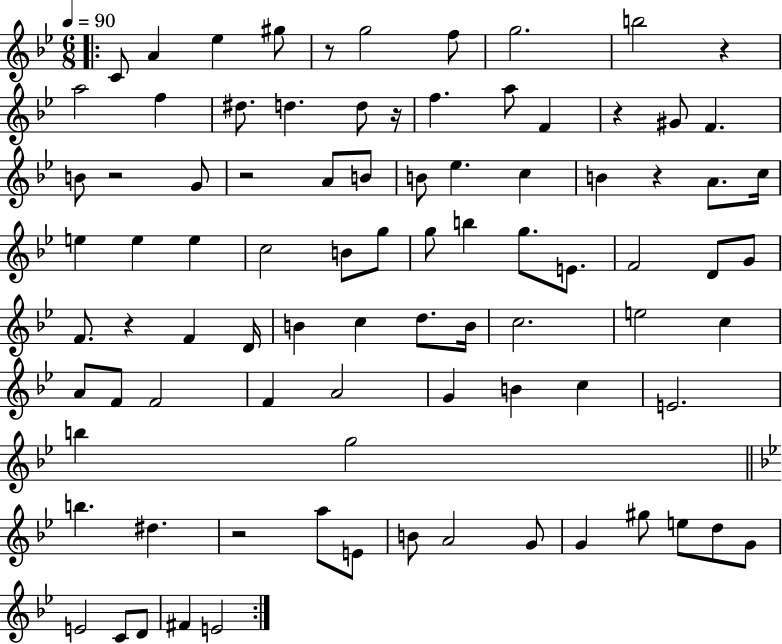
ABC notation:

X:1
T:
M:6/8
L:1/8
Q:1/4=90
K:Bb
|: C A2 e2 ^g | z g4 f | g6 | =b4 z2 |
a4 f2 | ^d3/2 =d3 =d z/2 | f3 a F2 | z2 ^G F3 |
=B z4 G | z4 A =B | =B e3 c2 | =B2 z2 A3/2 c/2 |
=e2 =e2 =e2 | c4 =B g | g =b2 g3/2 =E3/2 | F4 D G |
F3/2 z2 F2 D/2 | =B2 c2 d3/2 =B/2 | c6 | =e4 c2 |
A F F4 | F2 A4 | G2 =B2 c2 | =E6 |
=b2 g4 ||
K:Gm
=b3 ^d3 | z4 a =E | =B A4 G | G2 ^g =e d =G |
=E4 C D | ^F2 =E4 :|